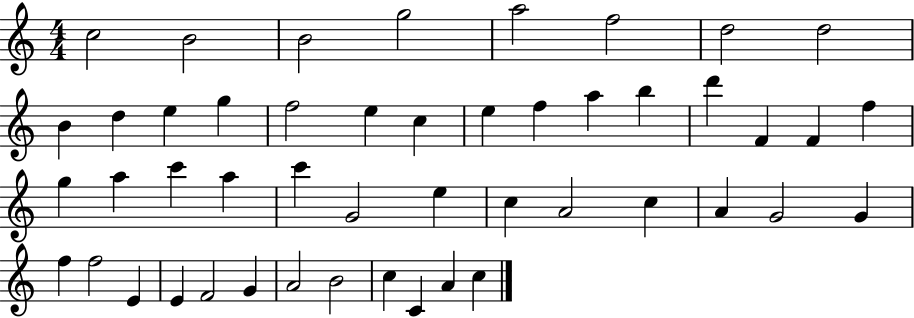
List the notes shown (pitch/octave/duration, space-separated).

C5/h B4/h B4/h G5/h A5/h F5/h D5/h D5/h B4/q D5/q E5/q G5/q F5/h E5/q C5/q E5/q F5/q A5/q B5/q D6/q F4/q F4/q F5/q G5/q A5/q C6/q A5/q C6/q G4/h E5/q C5/q A4/h C5/q A4/q G4/h G4/q F5/q F5/h E4/q E4/q F4/h G4/q A4/h B4/h C5/q C4/q A4/q C5/q